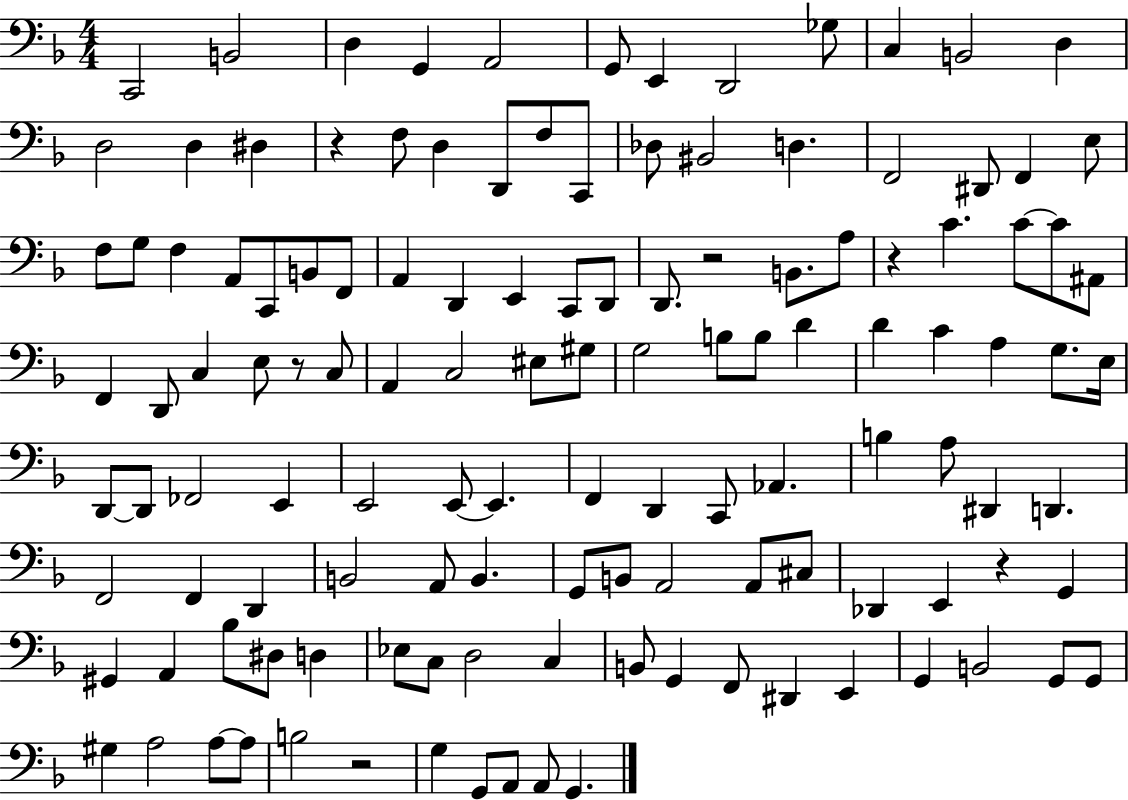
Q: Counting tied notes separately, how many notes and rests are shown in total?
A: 127